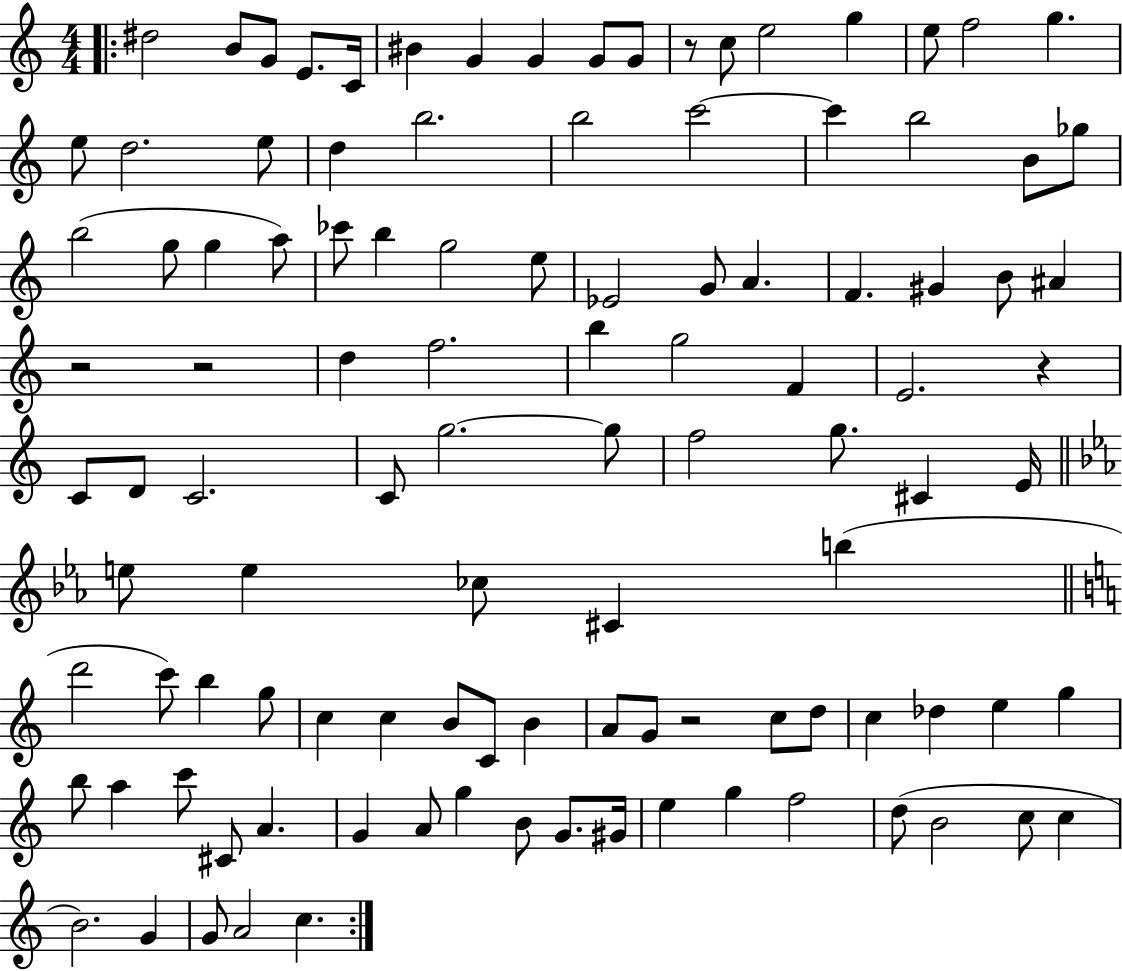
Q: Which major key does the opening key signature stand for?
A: C major